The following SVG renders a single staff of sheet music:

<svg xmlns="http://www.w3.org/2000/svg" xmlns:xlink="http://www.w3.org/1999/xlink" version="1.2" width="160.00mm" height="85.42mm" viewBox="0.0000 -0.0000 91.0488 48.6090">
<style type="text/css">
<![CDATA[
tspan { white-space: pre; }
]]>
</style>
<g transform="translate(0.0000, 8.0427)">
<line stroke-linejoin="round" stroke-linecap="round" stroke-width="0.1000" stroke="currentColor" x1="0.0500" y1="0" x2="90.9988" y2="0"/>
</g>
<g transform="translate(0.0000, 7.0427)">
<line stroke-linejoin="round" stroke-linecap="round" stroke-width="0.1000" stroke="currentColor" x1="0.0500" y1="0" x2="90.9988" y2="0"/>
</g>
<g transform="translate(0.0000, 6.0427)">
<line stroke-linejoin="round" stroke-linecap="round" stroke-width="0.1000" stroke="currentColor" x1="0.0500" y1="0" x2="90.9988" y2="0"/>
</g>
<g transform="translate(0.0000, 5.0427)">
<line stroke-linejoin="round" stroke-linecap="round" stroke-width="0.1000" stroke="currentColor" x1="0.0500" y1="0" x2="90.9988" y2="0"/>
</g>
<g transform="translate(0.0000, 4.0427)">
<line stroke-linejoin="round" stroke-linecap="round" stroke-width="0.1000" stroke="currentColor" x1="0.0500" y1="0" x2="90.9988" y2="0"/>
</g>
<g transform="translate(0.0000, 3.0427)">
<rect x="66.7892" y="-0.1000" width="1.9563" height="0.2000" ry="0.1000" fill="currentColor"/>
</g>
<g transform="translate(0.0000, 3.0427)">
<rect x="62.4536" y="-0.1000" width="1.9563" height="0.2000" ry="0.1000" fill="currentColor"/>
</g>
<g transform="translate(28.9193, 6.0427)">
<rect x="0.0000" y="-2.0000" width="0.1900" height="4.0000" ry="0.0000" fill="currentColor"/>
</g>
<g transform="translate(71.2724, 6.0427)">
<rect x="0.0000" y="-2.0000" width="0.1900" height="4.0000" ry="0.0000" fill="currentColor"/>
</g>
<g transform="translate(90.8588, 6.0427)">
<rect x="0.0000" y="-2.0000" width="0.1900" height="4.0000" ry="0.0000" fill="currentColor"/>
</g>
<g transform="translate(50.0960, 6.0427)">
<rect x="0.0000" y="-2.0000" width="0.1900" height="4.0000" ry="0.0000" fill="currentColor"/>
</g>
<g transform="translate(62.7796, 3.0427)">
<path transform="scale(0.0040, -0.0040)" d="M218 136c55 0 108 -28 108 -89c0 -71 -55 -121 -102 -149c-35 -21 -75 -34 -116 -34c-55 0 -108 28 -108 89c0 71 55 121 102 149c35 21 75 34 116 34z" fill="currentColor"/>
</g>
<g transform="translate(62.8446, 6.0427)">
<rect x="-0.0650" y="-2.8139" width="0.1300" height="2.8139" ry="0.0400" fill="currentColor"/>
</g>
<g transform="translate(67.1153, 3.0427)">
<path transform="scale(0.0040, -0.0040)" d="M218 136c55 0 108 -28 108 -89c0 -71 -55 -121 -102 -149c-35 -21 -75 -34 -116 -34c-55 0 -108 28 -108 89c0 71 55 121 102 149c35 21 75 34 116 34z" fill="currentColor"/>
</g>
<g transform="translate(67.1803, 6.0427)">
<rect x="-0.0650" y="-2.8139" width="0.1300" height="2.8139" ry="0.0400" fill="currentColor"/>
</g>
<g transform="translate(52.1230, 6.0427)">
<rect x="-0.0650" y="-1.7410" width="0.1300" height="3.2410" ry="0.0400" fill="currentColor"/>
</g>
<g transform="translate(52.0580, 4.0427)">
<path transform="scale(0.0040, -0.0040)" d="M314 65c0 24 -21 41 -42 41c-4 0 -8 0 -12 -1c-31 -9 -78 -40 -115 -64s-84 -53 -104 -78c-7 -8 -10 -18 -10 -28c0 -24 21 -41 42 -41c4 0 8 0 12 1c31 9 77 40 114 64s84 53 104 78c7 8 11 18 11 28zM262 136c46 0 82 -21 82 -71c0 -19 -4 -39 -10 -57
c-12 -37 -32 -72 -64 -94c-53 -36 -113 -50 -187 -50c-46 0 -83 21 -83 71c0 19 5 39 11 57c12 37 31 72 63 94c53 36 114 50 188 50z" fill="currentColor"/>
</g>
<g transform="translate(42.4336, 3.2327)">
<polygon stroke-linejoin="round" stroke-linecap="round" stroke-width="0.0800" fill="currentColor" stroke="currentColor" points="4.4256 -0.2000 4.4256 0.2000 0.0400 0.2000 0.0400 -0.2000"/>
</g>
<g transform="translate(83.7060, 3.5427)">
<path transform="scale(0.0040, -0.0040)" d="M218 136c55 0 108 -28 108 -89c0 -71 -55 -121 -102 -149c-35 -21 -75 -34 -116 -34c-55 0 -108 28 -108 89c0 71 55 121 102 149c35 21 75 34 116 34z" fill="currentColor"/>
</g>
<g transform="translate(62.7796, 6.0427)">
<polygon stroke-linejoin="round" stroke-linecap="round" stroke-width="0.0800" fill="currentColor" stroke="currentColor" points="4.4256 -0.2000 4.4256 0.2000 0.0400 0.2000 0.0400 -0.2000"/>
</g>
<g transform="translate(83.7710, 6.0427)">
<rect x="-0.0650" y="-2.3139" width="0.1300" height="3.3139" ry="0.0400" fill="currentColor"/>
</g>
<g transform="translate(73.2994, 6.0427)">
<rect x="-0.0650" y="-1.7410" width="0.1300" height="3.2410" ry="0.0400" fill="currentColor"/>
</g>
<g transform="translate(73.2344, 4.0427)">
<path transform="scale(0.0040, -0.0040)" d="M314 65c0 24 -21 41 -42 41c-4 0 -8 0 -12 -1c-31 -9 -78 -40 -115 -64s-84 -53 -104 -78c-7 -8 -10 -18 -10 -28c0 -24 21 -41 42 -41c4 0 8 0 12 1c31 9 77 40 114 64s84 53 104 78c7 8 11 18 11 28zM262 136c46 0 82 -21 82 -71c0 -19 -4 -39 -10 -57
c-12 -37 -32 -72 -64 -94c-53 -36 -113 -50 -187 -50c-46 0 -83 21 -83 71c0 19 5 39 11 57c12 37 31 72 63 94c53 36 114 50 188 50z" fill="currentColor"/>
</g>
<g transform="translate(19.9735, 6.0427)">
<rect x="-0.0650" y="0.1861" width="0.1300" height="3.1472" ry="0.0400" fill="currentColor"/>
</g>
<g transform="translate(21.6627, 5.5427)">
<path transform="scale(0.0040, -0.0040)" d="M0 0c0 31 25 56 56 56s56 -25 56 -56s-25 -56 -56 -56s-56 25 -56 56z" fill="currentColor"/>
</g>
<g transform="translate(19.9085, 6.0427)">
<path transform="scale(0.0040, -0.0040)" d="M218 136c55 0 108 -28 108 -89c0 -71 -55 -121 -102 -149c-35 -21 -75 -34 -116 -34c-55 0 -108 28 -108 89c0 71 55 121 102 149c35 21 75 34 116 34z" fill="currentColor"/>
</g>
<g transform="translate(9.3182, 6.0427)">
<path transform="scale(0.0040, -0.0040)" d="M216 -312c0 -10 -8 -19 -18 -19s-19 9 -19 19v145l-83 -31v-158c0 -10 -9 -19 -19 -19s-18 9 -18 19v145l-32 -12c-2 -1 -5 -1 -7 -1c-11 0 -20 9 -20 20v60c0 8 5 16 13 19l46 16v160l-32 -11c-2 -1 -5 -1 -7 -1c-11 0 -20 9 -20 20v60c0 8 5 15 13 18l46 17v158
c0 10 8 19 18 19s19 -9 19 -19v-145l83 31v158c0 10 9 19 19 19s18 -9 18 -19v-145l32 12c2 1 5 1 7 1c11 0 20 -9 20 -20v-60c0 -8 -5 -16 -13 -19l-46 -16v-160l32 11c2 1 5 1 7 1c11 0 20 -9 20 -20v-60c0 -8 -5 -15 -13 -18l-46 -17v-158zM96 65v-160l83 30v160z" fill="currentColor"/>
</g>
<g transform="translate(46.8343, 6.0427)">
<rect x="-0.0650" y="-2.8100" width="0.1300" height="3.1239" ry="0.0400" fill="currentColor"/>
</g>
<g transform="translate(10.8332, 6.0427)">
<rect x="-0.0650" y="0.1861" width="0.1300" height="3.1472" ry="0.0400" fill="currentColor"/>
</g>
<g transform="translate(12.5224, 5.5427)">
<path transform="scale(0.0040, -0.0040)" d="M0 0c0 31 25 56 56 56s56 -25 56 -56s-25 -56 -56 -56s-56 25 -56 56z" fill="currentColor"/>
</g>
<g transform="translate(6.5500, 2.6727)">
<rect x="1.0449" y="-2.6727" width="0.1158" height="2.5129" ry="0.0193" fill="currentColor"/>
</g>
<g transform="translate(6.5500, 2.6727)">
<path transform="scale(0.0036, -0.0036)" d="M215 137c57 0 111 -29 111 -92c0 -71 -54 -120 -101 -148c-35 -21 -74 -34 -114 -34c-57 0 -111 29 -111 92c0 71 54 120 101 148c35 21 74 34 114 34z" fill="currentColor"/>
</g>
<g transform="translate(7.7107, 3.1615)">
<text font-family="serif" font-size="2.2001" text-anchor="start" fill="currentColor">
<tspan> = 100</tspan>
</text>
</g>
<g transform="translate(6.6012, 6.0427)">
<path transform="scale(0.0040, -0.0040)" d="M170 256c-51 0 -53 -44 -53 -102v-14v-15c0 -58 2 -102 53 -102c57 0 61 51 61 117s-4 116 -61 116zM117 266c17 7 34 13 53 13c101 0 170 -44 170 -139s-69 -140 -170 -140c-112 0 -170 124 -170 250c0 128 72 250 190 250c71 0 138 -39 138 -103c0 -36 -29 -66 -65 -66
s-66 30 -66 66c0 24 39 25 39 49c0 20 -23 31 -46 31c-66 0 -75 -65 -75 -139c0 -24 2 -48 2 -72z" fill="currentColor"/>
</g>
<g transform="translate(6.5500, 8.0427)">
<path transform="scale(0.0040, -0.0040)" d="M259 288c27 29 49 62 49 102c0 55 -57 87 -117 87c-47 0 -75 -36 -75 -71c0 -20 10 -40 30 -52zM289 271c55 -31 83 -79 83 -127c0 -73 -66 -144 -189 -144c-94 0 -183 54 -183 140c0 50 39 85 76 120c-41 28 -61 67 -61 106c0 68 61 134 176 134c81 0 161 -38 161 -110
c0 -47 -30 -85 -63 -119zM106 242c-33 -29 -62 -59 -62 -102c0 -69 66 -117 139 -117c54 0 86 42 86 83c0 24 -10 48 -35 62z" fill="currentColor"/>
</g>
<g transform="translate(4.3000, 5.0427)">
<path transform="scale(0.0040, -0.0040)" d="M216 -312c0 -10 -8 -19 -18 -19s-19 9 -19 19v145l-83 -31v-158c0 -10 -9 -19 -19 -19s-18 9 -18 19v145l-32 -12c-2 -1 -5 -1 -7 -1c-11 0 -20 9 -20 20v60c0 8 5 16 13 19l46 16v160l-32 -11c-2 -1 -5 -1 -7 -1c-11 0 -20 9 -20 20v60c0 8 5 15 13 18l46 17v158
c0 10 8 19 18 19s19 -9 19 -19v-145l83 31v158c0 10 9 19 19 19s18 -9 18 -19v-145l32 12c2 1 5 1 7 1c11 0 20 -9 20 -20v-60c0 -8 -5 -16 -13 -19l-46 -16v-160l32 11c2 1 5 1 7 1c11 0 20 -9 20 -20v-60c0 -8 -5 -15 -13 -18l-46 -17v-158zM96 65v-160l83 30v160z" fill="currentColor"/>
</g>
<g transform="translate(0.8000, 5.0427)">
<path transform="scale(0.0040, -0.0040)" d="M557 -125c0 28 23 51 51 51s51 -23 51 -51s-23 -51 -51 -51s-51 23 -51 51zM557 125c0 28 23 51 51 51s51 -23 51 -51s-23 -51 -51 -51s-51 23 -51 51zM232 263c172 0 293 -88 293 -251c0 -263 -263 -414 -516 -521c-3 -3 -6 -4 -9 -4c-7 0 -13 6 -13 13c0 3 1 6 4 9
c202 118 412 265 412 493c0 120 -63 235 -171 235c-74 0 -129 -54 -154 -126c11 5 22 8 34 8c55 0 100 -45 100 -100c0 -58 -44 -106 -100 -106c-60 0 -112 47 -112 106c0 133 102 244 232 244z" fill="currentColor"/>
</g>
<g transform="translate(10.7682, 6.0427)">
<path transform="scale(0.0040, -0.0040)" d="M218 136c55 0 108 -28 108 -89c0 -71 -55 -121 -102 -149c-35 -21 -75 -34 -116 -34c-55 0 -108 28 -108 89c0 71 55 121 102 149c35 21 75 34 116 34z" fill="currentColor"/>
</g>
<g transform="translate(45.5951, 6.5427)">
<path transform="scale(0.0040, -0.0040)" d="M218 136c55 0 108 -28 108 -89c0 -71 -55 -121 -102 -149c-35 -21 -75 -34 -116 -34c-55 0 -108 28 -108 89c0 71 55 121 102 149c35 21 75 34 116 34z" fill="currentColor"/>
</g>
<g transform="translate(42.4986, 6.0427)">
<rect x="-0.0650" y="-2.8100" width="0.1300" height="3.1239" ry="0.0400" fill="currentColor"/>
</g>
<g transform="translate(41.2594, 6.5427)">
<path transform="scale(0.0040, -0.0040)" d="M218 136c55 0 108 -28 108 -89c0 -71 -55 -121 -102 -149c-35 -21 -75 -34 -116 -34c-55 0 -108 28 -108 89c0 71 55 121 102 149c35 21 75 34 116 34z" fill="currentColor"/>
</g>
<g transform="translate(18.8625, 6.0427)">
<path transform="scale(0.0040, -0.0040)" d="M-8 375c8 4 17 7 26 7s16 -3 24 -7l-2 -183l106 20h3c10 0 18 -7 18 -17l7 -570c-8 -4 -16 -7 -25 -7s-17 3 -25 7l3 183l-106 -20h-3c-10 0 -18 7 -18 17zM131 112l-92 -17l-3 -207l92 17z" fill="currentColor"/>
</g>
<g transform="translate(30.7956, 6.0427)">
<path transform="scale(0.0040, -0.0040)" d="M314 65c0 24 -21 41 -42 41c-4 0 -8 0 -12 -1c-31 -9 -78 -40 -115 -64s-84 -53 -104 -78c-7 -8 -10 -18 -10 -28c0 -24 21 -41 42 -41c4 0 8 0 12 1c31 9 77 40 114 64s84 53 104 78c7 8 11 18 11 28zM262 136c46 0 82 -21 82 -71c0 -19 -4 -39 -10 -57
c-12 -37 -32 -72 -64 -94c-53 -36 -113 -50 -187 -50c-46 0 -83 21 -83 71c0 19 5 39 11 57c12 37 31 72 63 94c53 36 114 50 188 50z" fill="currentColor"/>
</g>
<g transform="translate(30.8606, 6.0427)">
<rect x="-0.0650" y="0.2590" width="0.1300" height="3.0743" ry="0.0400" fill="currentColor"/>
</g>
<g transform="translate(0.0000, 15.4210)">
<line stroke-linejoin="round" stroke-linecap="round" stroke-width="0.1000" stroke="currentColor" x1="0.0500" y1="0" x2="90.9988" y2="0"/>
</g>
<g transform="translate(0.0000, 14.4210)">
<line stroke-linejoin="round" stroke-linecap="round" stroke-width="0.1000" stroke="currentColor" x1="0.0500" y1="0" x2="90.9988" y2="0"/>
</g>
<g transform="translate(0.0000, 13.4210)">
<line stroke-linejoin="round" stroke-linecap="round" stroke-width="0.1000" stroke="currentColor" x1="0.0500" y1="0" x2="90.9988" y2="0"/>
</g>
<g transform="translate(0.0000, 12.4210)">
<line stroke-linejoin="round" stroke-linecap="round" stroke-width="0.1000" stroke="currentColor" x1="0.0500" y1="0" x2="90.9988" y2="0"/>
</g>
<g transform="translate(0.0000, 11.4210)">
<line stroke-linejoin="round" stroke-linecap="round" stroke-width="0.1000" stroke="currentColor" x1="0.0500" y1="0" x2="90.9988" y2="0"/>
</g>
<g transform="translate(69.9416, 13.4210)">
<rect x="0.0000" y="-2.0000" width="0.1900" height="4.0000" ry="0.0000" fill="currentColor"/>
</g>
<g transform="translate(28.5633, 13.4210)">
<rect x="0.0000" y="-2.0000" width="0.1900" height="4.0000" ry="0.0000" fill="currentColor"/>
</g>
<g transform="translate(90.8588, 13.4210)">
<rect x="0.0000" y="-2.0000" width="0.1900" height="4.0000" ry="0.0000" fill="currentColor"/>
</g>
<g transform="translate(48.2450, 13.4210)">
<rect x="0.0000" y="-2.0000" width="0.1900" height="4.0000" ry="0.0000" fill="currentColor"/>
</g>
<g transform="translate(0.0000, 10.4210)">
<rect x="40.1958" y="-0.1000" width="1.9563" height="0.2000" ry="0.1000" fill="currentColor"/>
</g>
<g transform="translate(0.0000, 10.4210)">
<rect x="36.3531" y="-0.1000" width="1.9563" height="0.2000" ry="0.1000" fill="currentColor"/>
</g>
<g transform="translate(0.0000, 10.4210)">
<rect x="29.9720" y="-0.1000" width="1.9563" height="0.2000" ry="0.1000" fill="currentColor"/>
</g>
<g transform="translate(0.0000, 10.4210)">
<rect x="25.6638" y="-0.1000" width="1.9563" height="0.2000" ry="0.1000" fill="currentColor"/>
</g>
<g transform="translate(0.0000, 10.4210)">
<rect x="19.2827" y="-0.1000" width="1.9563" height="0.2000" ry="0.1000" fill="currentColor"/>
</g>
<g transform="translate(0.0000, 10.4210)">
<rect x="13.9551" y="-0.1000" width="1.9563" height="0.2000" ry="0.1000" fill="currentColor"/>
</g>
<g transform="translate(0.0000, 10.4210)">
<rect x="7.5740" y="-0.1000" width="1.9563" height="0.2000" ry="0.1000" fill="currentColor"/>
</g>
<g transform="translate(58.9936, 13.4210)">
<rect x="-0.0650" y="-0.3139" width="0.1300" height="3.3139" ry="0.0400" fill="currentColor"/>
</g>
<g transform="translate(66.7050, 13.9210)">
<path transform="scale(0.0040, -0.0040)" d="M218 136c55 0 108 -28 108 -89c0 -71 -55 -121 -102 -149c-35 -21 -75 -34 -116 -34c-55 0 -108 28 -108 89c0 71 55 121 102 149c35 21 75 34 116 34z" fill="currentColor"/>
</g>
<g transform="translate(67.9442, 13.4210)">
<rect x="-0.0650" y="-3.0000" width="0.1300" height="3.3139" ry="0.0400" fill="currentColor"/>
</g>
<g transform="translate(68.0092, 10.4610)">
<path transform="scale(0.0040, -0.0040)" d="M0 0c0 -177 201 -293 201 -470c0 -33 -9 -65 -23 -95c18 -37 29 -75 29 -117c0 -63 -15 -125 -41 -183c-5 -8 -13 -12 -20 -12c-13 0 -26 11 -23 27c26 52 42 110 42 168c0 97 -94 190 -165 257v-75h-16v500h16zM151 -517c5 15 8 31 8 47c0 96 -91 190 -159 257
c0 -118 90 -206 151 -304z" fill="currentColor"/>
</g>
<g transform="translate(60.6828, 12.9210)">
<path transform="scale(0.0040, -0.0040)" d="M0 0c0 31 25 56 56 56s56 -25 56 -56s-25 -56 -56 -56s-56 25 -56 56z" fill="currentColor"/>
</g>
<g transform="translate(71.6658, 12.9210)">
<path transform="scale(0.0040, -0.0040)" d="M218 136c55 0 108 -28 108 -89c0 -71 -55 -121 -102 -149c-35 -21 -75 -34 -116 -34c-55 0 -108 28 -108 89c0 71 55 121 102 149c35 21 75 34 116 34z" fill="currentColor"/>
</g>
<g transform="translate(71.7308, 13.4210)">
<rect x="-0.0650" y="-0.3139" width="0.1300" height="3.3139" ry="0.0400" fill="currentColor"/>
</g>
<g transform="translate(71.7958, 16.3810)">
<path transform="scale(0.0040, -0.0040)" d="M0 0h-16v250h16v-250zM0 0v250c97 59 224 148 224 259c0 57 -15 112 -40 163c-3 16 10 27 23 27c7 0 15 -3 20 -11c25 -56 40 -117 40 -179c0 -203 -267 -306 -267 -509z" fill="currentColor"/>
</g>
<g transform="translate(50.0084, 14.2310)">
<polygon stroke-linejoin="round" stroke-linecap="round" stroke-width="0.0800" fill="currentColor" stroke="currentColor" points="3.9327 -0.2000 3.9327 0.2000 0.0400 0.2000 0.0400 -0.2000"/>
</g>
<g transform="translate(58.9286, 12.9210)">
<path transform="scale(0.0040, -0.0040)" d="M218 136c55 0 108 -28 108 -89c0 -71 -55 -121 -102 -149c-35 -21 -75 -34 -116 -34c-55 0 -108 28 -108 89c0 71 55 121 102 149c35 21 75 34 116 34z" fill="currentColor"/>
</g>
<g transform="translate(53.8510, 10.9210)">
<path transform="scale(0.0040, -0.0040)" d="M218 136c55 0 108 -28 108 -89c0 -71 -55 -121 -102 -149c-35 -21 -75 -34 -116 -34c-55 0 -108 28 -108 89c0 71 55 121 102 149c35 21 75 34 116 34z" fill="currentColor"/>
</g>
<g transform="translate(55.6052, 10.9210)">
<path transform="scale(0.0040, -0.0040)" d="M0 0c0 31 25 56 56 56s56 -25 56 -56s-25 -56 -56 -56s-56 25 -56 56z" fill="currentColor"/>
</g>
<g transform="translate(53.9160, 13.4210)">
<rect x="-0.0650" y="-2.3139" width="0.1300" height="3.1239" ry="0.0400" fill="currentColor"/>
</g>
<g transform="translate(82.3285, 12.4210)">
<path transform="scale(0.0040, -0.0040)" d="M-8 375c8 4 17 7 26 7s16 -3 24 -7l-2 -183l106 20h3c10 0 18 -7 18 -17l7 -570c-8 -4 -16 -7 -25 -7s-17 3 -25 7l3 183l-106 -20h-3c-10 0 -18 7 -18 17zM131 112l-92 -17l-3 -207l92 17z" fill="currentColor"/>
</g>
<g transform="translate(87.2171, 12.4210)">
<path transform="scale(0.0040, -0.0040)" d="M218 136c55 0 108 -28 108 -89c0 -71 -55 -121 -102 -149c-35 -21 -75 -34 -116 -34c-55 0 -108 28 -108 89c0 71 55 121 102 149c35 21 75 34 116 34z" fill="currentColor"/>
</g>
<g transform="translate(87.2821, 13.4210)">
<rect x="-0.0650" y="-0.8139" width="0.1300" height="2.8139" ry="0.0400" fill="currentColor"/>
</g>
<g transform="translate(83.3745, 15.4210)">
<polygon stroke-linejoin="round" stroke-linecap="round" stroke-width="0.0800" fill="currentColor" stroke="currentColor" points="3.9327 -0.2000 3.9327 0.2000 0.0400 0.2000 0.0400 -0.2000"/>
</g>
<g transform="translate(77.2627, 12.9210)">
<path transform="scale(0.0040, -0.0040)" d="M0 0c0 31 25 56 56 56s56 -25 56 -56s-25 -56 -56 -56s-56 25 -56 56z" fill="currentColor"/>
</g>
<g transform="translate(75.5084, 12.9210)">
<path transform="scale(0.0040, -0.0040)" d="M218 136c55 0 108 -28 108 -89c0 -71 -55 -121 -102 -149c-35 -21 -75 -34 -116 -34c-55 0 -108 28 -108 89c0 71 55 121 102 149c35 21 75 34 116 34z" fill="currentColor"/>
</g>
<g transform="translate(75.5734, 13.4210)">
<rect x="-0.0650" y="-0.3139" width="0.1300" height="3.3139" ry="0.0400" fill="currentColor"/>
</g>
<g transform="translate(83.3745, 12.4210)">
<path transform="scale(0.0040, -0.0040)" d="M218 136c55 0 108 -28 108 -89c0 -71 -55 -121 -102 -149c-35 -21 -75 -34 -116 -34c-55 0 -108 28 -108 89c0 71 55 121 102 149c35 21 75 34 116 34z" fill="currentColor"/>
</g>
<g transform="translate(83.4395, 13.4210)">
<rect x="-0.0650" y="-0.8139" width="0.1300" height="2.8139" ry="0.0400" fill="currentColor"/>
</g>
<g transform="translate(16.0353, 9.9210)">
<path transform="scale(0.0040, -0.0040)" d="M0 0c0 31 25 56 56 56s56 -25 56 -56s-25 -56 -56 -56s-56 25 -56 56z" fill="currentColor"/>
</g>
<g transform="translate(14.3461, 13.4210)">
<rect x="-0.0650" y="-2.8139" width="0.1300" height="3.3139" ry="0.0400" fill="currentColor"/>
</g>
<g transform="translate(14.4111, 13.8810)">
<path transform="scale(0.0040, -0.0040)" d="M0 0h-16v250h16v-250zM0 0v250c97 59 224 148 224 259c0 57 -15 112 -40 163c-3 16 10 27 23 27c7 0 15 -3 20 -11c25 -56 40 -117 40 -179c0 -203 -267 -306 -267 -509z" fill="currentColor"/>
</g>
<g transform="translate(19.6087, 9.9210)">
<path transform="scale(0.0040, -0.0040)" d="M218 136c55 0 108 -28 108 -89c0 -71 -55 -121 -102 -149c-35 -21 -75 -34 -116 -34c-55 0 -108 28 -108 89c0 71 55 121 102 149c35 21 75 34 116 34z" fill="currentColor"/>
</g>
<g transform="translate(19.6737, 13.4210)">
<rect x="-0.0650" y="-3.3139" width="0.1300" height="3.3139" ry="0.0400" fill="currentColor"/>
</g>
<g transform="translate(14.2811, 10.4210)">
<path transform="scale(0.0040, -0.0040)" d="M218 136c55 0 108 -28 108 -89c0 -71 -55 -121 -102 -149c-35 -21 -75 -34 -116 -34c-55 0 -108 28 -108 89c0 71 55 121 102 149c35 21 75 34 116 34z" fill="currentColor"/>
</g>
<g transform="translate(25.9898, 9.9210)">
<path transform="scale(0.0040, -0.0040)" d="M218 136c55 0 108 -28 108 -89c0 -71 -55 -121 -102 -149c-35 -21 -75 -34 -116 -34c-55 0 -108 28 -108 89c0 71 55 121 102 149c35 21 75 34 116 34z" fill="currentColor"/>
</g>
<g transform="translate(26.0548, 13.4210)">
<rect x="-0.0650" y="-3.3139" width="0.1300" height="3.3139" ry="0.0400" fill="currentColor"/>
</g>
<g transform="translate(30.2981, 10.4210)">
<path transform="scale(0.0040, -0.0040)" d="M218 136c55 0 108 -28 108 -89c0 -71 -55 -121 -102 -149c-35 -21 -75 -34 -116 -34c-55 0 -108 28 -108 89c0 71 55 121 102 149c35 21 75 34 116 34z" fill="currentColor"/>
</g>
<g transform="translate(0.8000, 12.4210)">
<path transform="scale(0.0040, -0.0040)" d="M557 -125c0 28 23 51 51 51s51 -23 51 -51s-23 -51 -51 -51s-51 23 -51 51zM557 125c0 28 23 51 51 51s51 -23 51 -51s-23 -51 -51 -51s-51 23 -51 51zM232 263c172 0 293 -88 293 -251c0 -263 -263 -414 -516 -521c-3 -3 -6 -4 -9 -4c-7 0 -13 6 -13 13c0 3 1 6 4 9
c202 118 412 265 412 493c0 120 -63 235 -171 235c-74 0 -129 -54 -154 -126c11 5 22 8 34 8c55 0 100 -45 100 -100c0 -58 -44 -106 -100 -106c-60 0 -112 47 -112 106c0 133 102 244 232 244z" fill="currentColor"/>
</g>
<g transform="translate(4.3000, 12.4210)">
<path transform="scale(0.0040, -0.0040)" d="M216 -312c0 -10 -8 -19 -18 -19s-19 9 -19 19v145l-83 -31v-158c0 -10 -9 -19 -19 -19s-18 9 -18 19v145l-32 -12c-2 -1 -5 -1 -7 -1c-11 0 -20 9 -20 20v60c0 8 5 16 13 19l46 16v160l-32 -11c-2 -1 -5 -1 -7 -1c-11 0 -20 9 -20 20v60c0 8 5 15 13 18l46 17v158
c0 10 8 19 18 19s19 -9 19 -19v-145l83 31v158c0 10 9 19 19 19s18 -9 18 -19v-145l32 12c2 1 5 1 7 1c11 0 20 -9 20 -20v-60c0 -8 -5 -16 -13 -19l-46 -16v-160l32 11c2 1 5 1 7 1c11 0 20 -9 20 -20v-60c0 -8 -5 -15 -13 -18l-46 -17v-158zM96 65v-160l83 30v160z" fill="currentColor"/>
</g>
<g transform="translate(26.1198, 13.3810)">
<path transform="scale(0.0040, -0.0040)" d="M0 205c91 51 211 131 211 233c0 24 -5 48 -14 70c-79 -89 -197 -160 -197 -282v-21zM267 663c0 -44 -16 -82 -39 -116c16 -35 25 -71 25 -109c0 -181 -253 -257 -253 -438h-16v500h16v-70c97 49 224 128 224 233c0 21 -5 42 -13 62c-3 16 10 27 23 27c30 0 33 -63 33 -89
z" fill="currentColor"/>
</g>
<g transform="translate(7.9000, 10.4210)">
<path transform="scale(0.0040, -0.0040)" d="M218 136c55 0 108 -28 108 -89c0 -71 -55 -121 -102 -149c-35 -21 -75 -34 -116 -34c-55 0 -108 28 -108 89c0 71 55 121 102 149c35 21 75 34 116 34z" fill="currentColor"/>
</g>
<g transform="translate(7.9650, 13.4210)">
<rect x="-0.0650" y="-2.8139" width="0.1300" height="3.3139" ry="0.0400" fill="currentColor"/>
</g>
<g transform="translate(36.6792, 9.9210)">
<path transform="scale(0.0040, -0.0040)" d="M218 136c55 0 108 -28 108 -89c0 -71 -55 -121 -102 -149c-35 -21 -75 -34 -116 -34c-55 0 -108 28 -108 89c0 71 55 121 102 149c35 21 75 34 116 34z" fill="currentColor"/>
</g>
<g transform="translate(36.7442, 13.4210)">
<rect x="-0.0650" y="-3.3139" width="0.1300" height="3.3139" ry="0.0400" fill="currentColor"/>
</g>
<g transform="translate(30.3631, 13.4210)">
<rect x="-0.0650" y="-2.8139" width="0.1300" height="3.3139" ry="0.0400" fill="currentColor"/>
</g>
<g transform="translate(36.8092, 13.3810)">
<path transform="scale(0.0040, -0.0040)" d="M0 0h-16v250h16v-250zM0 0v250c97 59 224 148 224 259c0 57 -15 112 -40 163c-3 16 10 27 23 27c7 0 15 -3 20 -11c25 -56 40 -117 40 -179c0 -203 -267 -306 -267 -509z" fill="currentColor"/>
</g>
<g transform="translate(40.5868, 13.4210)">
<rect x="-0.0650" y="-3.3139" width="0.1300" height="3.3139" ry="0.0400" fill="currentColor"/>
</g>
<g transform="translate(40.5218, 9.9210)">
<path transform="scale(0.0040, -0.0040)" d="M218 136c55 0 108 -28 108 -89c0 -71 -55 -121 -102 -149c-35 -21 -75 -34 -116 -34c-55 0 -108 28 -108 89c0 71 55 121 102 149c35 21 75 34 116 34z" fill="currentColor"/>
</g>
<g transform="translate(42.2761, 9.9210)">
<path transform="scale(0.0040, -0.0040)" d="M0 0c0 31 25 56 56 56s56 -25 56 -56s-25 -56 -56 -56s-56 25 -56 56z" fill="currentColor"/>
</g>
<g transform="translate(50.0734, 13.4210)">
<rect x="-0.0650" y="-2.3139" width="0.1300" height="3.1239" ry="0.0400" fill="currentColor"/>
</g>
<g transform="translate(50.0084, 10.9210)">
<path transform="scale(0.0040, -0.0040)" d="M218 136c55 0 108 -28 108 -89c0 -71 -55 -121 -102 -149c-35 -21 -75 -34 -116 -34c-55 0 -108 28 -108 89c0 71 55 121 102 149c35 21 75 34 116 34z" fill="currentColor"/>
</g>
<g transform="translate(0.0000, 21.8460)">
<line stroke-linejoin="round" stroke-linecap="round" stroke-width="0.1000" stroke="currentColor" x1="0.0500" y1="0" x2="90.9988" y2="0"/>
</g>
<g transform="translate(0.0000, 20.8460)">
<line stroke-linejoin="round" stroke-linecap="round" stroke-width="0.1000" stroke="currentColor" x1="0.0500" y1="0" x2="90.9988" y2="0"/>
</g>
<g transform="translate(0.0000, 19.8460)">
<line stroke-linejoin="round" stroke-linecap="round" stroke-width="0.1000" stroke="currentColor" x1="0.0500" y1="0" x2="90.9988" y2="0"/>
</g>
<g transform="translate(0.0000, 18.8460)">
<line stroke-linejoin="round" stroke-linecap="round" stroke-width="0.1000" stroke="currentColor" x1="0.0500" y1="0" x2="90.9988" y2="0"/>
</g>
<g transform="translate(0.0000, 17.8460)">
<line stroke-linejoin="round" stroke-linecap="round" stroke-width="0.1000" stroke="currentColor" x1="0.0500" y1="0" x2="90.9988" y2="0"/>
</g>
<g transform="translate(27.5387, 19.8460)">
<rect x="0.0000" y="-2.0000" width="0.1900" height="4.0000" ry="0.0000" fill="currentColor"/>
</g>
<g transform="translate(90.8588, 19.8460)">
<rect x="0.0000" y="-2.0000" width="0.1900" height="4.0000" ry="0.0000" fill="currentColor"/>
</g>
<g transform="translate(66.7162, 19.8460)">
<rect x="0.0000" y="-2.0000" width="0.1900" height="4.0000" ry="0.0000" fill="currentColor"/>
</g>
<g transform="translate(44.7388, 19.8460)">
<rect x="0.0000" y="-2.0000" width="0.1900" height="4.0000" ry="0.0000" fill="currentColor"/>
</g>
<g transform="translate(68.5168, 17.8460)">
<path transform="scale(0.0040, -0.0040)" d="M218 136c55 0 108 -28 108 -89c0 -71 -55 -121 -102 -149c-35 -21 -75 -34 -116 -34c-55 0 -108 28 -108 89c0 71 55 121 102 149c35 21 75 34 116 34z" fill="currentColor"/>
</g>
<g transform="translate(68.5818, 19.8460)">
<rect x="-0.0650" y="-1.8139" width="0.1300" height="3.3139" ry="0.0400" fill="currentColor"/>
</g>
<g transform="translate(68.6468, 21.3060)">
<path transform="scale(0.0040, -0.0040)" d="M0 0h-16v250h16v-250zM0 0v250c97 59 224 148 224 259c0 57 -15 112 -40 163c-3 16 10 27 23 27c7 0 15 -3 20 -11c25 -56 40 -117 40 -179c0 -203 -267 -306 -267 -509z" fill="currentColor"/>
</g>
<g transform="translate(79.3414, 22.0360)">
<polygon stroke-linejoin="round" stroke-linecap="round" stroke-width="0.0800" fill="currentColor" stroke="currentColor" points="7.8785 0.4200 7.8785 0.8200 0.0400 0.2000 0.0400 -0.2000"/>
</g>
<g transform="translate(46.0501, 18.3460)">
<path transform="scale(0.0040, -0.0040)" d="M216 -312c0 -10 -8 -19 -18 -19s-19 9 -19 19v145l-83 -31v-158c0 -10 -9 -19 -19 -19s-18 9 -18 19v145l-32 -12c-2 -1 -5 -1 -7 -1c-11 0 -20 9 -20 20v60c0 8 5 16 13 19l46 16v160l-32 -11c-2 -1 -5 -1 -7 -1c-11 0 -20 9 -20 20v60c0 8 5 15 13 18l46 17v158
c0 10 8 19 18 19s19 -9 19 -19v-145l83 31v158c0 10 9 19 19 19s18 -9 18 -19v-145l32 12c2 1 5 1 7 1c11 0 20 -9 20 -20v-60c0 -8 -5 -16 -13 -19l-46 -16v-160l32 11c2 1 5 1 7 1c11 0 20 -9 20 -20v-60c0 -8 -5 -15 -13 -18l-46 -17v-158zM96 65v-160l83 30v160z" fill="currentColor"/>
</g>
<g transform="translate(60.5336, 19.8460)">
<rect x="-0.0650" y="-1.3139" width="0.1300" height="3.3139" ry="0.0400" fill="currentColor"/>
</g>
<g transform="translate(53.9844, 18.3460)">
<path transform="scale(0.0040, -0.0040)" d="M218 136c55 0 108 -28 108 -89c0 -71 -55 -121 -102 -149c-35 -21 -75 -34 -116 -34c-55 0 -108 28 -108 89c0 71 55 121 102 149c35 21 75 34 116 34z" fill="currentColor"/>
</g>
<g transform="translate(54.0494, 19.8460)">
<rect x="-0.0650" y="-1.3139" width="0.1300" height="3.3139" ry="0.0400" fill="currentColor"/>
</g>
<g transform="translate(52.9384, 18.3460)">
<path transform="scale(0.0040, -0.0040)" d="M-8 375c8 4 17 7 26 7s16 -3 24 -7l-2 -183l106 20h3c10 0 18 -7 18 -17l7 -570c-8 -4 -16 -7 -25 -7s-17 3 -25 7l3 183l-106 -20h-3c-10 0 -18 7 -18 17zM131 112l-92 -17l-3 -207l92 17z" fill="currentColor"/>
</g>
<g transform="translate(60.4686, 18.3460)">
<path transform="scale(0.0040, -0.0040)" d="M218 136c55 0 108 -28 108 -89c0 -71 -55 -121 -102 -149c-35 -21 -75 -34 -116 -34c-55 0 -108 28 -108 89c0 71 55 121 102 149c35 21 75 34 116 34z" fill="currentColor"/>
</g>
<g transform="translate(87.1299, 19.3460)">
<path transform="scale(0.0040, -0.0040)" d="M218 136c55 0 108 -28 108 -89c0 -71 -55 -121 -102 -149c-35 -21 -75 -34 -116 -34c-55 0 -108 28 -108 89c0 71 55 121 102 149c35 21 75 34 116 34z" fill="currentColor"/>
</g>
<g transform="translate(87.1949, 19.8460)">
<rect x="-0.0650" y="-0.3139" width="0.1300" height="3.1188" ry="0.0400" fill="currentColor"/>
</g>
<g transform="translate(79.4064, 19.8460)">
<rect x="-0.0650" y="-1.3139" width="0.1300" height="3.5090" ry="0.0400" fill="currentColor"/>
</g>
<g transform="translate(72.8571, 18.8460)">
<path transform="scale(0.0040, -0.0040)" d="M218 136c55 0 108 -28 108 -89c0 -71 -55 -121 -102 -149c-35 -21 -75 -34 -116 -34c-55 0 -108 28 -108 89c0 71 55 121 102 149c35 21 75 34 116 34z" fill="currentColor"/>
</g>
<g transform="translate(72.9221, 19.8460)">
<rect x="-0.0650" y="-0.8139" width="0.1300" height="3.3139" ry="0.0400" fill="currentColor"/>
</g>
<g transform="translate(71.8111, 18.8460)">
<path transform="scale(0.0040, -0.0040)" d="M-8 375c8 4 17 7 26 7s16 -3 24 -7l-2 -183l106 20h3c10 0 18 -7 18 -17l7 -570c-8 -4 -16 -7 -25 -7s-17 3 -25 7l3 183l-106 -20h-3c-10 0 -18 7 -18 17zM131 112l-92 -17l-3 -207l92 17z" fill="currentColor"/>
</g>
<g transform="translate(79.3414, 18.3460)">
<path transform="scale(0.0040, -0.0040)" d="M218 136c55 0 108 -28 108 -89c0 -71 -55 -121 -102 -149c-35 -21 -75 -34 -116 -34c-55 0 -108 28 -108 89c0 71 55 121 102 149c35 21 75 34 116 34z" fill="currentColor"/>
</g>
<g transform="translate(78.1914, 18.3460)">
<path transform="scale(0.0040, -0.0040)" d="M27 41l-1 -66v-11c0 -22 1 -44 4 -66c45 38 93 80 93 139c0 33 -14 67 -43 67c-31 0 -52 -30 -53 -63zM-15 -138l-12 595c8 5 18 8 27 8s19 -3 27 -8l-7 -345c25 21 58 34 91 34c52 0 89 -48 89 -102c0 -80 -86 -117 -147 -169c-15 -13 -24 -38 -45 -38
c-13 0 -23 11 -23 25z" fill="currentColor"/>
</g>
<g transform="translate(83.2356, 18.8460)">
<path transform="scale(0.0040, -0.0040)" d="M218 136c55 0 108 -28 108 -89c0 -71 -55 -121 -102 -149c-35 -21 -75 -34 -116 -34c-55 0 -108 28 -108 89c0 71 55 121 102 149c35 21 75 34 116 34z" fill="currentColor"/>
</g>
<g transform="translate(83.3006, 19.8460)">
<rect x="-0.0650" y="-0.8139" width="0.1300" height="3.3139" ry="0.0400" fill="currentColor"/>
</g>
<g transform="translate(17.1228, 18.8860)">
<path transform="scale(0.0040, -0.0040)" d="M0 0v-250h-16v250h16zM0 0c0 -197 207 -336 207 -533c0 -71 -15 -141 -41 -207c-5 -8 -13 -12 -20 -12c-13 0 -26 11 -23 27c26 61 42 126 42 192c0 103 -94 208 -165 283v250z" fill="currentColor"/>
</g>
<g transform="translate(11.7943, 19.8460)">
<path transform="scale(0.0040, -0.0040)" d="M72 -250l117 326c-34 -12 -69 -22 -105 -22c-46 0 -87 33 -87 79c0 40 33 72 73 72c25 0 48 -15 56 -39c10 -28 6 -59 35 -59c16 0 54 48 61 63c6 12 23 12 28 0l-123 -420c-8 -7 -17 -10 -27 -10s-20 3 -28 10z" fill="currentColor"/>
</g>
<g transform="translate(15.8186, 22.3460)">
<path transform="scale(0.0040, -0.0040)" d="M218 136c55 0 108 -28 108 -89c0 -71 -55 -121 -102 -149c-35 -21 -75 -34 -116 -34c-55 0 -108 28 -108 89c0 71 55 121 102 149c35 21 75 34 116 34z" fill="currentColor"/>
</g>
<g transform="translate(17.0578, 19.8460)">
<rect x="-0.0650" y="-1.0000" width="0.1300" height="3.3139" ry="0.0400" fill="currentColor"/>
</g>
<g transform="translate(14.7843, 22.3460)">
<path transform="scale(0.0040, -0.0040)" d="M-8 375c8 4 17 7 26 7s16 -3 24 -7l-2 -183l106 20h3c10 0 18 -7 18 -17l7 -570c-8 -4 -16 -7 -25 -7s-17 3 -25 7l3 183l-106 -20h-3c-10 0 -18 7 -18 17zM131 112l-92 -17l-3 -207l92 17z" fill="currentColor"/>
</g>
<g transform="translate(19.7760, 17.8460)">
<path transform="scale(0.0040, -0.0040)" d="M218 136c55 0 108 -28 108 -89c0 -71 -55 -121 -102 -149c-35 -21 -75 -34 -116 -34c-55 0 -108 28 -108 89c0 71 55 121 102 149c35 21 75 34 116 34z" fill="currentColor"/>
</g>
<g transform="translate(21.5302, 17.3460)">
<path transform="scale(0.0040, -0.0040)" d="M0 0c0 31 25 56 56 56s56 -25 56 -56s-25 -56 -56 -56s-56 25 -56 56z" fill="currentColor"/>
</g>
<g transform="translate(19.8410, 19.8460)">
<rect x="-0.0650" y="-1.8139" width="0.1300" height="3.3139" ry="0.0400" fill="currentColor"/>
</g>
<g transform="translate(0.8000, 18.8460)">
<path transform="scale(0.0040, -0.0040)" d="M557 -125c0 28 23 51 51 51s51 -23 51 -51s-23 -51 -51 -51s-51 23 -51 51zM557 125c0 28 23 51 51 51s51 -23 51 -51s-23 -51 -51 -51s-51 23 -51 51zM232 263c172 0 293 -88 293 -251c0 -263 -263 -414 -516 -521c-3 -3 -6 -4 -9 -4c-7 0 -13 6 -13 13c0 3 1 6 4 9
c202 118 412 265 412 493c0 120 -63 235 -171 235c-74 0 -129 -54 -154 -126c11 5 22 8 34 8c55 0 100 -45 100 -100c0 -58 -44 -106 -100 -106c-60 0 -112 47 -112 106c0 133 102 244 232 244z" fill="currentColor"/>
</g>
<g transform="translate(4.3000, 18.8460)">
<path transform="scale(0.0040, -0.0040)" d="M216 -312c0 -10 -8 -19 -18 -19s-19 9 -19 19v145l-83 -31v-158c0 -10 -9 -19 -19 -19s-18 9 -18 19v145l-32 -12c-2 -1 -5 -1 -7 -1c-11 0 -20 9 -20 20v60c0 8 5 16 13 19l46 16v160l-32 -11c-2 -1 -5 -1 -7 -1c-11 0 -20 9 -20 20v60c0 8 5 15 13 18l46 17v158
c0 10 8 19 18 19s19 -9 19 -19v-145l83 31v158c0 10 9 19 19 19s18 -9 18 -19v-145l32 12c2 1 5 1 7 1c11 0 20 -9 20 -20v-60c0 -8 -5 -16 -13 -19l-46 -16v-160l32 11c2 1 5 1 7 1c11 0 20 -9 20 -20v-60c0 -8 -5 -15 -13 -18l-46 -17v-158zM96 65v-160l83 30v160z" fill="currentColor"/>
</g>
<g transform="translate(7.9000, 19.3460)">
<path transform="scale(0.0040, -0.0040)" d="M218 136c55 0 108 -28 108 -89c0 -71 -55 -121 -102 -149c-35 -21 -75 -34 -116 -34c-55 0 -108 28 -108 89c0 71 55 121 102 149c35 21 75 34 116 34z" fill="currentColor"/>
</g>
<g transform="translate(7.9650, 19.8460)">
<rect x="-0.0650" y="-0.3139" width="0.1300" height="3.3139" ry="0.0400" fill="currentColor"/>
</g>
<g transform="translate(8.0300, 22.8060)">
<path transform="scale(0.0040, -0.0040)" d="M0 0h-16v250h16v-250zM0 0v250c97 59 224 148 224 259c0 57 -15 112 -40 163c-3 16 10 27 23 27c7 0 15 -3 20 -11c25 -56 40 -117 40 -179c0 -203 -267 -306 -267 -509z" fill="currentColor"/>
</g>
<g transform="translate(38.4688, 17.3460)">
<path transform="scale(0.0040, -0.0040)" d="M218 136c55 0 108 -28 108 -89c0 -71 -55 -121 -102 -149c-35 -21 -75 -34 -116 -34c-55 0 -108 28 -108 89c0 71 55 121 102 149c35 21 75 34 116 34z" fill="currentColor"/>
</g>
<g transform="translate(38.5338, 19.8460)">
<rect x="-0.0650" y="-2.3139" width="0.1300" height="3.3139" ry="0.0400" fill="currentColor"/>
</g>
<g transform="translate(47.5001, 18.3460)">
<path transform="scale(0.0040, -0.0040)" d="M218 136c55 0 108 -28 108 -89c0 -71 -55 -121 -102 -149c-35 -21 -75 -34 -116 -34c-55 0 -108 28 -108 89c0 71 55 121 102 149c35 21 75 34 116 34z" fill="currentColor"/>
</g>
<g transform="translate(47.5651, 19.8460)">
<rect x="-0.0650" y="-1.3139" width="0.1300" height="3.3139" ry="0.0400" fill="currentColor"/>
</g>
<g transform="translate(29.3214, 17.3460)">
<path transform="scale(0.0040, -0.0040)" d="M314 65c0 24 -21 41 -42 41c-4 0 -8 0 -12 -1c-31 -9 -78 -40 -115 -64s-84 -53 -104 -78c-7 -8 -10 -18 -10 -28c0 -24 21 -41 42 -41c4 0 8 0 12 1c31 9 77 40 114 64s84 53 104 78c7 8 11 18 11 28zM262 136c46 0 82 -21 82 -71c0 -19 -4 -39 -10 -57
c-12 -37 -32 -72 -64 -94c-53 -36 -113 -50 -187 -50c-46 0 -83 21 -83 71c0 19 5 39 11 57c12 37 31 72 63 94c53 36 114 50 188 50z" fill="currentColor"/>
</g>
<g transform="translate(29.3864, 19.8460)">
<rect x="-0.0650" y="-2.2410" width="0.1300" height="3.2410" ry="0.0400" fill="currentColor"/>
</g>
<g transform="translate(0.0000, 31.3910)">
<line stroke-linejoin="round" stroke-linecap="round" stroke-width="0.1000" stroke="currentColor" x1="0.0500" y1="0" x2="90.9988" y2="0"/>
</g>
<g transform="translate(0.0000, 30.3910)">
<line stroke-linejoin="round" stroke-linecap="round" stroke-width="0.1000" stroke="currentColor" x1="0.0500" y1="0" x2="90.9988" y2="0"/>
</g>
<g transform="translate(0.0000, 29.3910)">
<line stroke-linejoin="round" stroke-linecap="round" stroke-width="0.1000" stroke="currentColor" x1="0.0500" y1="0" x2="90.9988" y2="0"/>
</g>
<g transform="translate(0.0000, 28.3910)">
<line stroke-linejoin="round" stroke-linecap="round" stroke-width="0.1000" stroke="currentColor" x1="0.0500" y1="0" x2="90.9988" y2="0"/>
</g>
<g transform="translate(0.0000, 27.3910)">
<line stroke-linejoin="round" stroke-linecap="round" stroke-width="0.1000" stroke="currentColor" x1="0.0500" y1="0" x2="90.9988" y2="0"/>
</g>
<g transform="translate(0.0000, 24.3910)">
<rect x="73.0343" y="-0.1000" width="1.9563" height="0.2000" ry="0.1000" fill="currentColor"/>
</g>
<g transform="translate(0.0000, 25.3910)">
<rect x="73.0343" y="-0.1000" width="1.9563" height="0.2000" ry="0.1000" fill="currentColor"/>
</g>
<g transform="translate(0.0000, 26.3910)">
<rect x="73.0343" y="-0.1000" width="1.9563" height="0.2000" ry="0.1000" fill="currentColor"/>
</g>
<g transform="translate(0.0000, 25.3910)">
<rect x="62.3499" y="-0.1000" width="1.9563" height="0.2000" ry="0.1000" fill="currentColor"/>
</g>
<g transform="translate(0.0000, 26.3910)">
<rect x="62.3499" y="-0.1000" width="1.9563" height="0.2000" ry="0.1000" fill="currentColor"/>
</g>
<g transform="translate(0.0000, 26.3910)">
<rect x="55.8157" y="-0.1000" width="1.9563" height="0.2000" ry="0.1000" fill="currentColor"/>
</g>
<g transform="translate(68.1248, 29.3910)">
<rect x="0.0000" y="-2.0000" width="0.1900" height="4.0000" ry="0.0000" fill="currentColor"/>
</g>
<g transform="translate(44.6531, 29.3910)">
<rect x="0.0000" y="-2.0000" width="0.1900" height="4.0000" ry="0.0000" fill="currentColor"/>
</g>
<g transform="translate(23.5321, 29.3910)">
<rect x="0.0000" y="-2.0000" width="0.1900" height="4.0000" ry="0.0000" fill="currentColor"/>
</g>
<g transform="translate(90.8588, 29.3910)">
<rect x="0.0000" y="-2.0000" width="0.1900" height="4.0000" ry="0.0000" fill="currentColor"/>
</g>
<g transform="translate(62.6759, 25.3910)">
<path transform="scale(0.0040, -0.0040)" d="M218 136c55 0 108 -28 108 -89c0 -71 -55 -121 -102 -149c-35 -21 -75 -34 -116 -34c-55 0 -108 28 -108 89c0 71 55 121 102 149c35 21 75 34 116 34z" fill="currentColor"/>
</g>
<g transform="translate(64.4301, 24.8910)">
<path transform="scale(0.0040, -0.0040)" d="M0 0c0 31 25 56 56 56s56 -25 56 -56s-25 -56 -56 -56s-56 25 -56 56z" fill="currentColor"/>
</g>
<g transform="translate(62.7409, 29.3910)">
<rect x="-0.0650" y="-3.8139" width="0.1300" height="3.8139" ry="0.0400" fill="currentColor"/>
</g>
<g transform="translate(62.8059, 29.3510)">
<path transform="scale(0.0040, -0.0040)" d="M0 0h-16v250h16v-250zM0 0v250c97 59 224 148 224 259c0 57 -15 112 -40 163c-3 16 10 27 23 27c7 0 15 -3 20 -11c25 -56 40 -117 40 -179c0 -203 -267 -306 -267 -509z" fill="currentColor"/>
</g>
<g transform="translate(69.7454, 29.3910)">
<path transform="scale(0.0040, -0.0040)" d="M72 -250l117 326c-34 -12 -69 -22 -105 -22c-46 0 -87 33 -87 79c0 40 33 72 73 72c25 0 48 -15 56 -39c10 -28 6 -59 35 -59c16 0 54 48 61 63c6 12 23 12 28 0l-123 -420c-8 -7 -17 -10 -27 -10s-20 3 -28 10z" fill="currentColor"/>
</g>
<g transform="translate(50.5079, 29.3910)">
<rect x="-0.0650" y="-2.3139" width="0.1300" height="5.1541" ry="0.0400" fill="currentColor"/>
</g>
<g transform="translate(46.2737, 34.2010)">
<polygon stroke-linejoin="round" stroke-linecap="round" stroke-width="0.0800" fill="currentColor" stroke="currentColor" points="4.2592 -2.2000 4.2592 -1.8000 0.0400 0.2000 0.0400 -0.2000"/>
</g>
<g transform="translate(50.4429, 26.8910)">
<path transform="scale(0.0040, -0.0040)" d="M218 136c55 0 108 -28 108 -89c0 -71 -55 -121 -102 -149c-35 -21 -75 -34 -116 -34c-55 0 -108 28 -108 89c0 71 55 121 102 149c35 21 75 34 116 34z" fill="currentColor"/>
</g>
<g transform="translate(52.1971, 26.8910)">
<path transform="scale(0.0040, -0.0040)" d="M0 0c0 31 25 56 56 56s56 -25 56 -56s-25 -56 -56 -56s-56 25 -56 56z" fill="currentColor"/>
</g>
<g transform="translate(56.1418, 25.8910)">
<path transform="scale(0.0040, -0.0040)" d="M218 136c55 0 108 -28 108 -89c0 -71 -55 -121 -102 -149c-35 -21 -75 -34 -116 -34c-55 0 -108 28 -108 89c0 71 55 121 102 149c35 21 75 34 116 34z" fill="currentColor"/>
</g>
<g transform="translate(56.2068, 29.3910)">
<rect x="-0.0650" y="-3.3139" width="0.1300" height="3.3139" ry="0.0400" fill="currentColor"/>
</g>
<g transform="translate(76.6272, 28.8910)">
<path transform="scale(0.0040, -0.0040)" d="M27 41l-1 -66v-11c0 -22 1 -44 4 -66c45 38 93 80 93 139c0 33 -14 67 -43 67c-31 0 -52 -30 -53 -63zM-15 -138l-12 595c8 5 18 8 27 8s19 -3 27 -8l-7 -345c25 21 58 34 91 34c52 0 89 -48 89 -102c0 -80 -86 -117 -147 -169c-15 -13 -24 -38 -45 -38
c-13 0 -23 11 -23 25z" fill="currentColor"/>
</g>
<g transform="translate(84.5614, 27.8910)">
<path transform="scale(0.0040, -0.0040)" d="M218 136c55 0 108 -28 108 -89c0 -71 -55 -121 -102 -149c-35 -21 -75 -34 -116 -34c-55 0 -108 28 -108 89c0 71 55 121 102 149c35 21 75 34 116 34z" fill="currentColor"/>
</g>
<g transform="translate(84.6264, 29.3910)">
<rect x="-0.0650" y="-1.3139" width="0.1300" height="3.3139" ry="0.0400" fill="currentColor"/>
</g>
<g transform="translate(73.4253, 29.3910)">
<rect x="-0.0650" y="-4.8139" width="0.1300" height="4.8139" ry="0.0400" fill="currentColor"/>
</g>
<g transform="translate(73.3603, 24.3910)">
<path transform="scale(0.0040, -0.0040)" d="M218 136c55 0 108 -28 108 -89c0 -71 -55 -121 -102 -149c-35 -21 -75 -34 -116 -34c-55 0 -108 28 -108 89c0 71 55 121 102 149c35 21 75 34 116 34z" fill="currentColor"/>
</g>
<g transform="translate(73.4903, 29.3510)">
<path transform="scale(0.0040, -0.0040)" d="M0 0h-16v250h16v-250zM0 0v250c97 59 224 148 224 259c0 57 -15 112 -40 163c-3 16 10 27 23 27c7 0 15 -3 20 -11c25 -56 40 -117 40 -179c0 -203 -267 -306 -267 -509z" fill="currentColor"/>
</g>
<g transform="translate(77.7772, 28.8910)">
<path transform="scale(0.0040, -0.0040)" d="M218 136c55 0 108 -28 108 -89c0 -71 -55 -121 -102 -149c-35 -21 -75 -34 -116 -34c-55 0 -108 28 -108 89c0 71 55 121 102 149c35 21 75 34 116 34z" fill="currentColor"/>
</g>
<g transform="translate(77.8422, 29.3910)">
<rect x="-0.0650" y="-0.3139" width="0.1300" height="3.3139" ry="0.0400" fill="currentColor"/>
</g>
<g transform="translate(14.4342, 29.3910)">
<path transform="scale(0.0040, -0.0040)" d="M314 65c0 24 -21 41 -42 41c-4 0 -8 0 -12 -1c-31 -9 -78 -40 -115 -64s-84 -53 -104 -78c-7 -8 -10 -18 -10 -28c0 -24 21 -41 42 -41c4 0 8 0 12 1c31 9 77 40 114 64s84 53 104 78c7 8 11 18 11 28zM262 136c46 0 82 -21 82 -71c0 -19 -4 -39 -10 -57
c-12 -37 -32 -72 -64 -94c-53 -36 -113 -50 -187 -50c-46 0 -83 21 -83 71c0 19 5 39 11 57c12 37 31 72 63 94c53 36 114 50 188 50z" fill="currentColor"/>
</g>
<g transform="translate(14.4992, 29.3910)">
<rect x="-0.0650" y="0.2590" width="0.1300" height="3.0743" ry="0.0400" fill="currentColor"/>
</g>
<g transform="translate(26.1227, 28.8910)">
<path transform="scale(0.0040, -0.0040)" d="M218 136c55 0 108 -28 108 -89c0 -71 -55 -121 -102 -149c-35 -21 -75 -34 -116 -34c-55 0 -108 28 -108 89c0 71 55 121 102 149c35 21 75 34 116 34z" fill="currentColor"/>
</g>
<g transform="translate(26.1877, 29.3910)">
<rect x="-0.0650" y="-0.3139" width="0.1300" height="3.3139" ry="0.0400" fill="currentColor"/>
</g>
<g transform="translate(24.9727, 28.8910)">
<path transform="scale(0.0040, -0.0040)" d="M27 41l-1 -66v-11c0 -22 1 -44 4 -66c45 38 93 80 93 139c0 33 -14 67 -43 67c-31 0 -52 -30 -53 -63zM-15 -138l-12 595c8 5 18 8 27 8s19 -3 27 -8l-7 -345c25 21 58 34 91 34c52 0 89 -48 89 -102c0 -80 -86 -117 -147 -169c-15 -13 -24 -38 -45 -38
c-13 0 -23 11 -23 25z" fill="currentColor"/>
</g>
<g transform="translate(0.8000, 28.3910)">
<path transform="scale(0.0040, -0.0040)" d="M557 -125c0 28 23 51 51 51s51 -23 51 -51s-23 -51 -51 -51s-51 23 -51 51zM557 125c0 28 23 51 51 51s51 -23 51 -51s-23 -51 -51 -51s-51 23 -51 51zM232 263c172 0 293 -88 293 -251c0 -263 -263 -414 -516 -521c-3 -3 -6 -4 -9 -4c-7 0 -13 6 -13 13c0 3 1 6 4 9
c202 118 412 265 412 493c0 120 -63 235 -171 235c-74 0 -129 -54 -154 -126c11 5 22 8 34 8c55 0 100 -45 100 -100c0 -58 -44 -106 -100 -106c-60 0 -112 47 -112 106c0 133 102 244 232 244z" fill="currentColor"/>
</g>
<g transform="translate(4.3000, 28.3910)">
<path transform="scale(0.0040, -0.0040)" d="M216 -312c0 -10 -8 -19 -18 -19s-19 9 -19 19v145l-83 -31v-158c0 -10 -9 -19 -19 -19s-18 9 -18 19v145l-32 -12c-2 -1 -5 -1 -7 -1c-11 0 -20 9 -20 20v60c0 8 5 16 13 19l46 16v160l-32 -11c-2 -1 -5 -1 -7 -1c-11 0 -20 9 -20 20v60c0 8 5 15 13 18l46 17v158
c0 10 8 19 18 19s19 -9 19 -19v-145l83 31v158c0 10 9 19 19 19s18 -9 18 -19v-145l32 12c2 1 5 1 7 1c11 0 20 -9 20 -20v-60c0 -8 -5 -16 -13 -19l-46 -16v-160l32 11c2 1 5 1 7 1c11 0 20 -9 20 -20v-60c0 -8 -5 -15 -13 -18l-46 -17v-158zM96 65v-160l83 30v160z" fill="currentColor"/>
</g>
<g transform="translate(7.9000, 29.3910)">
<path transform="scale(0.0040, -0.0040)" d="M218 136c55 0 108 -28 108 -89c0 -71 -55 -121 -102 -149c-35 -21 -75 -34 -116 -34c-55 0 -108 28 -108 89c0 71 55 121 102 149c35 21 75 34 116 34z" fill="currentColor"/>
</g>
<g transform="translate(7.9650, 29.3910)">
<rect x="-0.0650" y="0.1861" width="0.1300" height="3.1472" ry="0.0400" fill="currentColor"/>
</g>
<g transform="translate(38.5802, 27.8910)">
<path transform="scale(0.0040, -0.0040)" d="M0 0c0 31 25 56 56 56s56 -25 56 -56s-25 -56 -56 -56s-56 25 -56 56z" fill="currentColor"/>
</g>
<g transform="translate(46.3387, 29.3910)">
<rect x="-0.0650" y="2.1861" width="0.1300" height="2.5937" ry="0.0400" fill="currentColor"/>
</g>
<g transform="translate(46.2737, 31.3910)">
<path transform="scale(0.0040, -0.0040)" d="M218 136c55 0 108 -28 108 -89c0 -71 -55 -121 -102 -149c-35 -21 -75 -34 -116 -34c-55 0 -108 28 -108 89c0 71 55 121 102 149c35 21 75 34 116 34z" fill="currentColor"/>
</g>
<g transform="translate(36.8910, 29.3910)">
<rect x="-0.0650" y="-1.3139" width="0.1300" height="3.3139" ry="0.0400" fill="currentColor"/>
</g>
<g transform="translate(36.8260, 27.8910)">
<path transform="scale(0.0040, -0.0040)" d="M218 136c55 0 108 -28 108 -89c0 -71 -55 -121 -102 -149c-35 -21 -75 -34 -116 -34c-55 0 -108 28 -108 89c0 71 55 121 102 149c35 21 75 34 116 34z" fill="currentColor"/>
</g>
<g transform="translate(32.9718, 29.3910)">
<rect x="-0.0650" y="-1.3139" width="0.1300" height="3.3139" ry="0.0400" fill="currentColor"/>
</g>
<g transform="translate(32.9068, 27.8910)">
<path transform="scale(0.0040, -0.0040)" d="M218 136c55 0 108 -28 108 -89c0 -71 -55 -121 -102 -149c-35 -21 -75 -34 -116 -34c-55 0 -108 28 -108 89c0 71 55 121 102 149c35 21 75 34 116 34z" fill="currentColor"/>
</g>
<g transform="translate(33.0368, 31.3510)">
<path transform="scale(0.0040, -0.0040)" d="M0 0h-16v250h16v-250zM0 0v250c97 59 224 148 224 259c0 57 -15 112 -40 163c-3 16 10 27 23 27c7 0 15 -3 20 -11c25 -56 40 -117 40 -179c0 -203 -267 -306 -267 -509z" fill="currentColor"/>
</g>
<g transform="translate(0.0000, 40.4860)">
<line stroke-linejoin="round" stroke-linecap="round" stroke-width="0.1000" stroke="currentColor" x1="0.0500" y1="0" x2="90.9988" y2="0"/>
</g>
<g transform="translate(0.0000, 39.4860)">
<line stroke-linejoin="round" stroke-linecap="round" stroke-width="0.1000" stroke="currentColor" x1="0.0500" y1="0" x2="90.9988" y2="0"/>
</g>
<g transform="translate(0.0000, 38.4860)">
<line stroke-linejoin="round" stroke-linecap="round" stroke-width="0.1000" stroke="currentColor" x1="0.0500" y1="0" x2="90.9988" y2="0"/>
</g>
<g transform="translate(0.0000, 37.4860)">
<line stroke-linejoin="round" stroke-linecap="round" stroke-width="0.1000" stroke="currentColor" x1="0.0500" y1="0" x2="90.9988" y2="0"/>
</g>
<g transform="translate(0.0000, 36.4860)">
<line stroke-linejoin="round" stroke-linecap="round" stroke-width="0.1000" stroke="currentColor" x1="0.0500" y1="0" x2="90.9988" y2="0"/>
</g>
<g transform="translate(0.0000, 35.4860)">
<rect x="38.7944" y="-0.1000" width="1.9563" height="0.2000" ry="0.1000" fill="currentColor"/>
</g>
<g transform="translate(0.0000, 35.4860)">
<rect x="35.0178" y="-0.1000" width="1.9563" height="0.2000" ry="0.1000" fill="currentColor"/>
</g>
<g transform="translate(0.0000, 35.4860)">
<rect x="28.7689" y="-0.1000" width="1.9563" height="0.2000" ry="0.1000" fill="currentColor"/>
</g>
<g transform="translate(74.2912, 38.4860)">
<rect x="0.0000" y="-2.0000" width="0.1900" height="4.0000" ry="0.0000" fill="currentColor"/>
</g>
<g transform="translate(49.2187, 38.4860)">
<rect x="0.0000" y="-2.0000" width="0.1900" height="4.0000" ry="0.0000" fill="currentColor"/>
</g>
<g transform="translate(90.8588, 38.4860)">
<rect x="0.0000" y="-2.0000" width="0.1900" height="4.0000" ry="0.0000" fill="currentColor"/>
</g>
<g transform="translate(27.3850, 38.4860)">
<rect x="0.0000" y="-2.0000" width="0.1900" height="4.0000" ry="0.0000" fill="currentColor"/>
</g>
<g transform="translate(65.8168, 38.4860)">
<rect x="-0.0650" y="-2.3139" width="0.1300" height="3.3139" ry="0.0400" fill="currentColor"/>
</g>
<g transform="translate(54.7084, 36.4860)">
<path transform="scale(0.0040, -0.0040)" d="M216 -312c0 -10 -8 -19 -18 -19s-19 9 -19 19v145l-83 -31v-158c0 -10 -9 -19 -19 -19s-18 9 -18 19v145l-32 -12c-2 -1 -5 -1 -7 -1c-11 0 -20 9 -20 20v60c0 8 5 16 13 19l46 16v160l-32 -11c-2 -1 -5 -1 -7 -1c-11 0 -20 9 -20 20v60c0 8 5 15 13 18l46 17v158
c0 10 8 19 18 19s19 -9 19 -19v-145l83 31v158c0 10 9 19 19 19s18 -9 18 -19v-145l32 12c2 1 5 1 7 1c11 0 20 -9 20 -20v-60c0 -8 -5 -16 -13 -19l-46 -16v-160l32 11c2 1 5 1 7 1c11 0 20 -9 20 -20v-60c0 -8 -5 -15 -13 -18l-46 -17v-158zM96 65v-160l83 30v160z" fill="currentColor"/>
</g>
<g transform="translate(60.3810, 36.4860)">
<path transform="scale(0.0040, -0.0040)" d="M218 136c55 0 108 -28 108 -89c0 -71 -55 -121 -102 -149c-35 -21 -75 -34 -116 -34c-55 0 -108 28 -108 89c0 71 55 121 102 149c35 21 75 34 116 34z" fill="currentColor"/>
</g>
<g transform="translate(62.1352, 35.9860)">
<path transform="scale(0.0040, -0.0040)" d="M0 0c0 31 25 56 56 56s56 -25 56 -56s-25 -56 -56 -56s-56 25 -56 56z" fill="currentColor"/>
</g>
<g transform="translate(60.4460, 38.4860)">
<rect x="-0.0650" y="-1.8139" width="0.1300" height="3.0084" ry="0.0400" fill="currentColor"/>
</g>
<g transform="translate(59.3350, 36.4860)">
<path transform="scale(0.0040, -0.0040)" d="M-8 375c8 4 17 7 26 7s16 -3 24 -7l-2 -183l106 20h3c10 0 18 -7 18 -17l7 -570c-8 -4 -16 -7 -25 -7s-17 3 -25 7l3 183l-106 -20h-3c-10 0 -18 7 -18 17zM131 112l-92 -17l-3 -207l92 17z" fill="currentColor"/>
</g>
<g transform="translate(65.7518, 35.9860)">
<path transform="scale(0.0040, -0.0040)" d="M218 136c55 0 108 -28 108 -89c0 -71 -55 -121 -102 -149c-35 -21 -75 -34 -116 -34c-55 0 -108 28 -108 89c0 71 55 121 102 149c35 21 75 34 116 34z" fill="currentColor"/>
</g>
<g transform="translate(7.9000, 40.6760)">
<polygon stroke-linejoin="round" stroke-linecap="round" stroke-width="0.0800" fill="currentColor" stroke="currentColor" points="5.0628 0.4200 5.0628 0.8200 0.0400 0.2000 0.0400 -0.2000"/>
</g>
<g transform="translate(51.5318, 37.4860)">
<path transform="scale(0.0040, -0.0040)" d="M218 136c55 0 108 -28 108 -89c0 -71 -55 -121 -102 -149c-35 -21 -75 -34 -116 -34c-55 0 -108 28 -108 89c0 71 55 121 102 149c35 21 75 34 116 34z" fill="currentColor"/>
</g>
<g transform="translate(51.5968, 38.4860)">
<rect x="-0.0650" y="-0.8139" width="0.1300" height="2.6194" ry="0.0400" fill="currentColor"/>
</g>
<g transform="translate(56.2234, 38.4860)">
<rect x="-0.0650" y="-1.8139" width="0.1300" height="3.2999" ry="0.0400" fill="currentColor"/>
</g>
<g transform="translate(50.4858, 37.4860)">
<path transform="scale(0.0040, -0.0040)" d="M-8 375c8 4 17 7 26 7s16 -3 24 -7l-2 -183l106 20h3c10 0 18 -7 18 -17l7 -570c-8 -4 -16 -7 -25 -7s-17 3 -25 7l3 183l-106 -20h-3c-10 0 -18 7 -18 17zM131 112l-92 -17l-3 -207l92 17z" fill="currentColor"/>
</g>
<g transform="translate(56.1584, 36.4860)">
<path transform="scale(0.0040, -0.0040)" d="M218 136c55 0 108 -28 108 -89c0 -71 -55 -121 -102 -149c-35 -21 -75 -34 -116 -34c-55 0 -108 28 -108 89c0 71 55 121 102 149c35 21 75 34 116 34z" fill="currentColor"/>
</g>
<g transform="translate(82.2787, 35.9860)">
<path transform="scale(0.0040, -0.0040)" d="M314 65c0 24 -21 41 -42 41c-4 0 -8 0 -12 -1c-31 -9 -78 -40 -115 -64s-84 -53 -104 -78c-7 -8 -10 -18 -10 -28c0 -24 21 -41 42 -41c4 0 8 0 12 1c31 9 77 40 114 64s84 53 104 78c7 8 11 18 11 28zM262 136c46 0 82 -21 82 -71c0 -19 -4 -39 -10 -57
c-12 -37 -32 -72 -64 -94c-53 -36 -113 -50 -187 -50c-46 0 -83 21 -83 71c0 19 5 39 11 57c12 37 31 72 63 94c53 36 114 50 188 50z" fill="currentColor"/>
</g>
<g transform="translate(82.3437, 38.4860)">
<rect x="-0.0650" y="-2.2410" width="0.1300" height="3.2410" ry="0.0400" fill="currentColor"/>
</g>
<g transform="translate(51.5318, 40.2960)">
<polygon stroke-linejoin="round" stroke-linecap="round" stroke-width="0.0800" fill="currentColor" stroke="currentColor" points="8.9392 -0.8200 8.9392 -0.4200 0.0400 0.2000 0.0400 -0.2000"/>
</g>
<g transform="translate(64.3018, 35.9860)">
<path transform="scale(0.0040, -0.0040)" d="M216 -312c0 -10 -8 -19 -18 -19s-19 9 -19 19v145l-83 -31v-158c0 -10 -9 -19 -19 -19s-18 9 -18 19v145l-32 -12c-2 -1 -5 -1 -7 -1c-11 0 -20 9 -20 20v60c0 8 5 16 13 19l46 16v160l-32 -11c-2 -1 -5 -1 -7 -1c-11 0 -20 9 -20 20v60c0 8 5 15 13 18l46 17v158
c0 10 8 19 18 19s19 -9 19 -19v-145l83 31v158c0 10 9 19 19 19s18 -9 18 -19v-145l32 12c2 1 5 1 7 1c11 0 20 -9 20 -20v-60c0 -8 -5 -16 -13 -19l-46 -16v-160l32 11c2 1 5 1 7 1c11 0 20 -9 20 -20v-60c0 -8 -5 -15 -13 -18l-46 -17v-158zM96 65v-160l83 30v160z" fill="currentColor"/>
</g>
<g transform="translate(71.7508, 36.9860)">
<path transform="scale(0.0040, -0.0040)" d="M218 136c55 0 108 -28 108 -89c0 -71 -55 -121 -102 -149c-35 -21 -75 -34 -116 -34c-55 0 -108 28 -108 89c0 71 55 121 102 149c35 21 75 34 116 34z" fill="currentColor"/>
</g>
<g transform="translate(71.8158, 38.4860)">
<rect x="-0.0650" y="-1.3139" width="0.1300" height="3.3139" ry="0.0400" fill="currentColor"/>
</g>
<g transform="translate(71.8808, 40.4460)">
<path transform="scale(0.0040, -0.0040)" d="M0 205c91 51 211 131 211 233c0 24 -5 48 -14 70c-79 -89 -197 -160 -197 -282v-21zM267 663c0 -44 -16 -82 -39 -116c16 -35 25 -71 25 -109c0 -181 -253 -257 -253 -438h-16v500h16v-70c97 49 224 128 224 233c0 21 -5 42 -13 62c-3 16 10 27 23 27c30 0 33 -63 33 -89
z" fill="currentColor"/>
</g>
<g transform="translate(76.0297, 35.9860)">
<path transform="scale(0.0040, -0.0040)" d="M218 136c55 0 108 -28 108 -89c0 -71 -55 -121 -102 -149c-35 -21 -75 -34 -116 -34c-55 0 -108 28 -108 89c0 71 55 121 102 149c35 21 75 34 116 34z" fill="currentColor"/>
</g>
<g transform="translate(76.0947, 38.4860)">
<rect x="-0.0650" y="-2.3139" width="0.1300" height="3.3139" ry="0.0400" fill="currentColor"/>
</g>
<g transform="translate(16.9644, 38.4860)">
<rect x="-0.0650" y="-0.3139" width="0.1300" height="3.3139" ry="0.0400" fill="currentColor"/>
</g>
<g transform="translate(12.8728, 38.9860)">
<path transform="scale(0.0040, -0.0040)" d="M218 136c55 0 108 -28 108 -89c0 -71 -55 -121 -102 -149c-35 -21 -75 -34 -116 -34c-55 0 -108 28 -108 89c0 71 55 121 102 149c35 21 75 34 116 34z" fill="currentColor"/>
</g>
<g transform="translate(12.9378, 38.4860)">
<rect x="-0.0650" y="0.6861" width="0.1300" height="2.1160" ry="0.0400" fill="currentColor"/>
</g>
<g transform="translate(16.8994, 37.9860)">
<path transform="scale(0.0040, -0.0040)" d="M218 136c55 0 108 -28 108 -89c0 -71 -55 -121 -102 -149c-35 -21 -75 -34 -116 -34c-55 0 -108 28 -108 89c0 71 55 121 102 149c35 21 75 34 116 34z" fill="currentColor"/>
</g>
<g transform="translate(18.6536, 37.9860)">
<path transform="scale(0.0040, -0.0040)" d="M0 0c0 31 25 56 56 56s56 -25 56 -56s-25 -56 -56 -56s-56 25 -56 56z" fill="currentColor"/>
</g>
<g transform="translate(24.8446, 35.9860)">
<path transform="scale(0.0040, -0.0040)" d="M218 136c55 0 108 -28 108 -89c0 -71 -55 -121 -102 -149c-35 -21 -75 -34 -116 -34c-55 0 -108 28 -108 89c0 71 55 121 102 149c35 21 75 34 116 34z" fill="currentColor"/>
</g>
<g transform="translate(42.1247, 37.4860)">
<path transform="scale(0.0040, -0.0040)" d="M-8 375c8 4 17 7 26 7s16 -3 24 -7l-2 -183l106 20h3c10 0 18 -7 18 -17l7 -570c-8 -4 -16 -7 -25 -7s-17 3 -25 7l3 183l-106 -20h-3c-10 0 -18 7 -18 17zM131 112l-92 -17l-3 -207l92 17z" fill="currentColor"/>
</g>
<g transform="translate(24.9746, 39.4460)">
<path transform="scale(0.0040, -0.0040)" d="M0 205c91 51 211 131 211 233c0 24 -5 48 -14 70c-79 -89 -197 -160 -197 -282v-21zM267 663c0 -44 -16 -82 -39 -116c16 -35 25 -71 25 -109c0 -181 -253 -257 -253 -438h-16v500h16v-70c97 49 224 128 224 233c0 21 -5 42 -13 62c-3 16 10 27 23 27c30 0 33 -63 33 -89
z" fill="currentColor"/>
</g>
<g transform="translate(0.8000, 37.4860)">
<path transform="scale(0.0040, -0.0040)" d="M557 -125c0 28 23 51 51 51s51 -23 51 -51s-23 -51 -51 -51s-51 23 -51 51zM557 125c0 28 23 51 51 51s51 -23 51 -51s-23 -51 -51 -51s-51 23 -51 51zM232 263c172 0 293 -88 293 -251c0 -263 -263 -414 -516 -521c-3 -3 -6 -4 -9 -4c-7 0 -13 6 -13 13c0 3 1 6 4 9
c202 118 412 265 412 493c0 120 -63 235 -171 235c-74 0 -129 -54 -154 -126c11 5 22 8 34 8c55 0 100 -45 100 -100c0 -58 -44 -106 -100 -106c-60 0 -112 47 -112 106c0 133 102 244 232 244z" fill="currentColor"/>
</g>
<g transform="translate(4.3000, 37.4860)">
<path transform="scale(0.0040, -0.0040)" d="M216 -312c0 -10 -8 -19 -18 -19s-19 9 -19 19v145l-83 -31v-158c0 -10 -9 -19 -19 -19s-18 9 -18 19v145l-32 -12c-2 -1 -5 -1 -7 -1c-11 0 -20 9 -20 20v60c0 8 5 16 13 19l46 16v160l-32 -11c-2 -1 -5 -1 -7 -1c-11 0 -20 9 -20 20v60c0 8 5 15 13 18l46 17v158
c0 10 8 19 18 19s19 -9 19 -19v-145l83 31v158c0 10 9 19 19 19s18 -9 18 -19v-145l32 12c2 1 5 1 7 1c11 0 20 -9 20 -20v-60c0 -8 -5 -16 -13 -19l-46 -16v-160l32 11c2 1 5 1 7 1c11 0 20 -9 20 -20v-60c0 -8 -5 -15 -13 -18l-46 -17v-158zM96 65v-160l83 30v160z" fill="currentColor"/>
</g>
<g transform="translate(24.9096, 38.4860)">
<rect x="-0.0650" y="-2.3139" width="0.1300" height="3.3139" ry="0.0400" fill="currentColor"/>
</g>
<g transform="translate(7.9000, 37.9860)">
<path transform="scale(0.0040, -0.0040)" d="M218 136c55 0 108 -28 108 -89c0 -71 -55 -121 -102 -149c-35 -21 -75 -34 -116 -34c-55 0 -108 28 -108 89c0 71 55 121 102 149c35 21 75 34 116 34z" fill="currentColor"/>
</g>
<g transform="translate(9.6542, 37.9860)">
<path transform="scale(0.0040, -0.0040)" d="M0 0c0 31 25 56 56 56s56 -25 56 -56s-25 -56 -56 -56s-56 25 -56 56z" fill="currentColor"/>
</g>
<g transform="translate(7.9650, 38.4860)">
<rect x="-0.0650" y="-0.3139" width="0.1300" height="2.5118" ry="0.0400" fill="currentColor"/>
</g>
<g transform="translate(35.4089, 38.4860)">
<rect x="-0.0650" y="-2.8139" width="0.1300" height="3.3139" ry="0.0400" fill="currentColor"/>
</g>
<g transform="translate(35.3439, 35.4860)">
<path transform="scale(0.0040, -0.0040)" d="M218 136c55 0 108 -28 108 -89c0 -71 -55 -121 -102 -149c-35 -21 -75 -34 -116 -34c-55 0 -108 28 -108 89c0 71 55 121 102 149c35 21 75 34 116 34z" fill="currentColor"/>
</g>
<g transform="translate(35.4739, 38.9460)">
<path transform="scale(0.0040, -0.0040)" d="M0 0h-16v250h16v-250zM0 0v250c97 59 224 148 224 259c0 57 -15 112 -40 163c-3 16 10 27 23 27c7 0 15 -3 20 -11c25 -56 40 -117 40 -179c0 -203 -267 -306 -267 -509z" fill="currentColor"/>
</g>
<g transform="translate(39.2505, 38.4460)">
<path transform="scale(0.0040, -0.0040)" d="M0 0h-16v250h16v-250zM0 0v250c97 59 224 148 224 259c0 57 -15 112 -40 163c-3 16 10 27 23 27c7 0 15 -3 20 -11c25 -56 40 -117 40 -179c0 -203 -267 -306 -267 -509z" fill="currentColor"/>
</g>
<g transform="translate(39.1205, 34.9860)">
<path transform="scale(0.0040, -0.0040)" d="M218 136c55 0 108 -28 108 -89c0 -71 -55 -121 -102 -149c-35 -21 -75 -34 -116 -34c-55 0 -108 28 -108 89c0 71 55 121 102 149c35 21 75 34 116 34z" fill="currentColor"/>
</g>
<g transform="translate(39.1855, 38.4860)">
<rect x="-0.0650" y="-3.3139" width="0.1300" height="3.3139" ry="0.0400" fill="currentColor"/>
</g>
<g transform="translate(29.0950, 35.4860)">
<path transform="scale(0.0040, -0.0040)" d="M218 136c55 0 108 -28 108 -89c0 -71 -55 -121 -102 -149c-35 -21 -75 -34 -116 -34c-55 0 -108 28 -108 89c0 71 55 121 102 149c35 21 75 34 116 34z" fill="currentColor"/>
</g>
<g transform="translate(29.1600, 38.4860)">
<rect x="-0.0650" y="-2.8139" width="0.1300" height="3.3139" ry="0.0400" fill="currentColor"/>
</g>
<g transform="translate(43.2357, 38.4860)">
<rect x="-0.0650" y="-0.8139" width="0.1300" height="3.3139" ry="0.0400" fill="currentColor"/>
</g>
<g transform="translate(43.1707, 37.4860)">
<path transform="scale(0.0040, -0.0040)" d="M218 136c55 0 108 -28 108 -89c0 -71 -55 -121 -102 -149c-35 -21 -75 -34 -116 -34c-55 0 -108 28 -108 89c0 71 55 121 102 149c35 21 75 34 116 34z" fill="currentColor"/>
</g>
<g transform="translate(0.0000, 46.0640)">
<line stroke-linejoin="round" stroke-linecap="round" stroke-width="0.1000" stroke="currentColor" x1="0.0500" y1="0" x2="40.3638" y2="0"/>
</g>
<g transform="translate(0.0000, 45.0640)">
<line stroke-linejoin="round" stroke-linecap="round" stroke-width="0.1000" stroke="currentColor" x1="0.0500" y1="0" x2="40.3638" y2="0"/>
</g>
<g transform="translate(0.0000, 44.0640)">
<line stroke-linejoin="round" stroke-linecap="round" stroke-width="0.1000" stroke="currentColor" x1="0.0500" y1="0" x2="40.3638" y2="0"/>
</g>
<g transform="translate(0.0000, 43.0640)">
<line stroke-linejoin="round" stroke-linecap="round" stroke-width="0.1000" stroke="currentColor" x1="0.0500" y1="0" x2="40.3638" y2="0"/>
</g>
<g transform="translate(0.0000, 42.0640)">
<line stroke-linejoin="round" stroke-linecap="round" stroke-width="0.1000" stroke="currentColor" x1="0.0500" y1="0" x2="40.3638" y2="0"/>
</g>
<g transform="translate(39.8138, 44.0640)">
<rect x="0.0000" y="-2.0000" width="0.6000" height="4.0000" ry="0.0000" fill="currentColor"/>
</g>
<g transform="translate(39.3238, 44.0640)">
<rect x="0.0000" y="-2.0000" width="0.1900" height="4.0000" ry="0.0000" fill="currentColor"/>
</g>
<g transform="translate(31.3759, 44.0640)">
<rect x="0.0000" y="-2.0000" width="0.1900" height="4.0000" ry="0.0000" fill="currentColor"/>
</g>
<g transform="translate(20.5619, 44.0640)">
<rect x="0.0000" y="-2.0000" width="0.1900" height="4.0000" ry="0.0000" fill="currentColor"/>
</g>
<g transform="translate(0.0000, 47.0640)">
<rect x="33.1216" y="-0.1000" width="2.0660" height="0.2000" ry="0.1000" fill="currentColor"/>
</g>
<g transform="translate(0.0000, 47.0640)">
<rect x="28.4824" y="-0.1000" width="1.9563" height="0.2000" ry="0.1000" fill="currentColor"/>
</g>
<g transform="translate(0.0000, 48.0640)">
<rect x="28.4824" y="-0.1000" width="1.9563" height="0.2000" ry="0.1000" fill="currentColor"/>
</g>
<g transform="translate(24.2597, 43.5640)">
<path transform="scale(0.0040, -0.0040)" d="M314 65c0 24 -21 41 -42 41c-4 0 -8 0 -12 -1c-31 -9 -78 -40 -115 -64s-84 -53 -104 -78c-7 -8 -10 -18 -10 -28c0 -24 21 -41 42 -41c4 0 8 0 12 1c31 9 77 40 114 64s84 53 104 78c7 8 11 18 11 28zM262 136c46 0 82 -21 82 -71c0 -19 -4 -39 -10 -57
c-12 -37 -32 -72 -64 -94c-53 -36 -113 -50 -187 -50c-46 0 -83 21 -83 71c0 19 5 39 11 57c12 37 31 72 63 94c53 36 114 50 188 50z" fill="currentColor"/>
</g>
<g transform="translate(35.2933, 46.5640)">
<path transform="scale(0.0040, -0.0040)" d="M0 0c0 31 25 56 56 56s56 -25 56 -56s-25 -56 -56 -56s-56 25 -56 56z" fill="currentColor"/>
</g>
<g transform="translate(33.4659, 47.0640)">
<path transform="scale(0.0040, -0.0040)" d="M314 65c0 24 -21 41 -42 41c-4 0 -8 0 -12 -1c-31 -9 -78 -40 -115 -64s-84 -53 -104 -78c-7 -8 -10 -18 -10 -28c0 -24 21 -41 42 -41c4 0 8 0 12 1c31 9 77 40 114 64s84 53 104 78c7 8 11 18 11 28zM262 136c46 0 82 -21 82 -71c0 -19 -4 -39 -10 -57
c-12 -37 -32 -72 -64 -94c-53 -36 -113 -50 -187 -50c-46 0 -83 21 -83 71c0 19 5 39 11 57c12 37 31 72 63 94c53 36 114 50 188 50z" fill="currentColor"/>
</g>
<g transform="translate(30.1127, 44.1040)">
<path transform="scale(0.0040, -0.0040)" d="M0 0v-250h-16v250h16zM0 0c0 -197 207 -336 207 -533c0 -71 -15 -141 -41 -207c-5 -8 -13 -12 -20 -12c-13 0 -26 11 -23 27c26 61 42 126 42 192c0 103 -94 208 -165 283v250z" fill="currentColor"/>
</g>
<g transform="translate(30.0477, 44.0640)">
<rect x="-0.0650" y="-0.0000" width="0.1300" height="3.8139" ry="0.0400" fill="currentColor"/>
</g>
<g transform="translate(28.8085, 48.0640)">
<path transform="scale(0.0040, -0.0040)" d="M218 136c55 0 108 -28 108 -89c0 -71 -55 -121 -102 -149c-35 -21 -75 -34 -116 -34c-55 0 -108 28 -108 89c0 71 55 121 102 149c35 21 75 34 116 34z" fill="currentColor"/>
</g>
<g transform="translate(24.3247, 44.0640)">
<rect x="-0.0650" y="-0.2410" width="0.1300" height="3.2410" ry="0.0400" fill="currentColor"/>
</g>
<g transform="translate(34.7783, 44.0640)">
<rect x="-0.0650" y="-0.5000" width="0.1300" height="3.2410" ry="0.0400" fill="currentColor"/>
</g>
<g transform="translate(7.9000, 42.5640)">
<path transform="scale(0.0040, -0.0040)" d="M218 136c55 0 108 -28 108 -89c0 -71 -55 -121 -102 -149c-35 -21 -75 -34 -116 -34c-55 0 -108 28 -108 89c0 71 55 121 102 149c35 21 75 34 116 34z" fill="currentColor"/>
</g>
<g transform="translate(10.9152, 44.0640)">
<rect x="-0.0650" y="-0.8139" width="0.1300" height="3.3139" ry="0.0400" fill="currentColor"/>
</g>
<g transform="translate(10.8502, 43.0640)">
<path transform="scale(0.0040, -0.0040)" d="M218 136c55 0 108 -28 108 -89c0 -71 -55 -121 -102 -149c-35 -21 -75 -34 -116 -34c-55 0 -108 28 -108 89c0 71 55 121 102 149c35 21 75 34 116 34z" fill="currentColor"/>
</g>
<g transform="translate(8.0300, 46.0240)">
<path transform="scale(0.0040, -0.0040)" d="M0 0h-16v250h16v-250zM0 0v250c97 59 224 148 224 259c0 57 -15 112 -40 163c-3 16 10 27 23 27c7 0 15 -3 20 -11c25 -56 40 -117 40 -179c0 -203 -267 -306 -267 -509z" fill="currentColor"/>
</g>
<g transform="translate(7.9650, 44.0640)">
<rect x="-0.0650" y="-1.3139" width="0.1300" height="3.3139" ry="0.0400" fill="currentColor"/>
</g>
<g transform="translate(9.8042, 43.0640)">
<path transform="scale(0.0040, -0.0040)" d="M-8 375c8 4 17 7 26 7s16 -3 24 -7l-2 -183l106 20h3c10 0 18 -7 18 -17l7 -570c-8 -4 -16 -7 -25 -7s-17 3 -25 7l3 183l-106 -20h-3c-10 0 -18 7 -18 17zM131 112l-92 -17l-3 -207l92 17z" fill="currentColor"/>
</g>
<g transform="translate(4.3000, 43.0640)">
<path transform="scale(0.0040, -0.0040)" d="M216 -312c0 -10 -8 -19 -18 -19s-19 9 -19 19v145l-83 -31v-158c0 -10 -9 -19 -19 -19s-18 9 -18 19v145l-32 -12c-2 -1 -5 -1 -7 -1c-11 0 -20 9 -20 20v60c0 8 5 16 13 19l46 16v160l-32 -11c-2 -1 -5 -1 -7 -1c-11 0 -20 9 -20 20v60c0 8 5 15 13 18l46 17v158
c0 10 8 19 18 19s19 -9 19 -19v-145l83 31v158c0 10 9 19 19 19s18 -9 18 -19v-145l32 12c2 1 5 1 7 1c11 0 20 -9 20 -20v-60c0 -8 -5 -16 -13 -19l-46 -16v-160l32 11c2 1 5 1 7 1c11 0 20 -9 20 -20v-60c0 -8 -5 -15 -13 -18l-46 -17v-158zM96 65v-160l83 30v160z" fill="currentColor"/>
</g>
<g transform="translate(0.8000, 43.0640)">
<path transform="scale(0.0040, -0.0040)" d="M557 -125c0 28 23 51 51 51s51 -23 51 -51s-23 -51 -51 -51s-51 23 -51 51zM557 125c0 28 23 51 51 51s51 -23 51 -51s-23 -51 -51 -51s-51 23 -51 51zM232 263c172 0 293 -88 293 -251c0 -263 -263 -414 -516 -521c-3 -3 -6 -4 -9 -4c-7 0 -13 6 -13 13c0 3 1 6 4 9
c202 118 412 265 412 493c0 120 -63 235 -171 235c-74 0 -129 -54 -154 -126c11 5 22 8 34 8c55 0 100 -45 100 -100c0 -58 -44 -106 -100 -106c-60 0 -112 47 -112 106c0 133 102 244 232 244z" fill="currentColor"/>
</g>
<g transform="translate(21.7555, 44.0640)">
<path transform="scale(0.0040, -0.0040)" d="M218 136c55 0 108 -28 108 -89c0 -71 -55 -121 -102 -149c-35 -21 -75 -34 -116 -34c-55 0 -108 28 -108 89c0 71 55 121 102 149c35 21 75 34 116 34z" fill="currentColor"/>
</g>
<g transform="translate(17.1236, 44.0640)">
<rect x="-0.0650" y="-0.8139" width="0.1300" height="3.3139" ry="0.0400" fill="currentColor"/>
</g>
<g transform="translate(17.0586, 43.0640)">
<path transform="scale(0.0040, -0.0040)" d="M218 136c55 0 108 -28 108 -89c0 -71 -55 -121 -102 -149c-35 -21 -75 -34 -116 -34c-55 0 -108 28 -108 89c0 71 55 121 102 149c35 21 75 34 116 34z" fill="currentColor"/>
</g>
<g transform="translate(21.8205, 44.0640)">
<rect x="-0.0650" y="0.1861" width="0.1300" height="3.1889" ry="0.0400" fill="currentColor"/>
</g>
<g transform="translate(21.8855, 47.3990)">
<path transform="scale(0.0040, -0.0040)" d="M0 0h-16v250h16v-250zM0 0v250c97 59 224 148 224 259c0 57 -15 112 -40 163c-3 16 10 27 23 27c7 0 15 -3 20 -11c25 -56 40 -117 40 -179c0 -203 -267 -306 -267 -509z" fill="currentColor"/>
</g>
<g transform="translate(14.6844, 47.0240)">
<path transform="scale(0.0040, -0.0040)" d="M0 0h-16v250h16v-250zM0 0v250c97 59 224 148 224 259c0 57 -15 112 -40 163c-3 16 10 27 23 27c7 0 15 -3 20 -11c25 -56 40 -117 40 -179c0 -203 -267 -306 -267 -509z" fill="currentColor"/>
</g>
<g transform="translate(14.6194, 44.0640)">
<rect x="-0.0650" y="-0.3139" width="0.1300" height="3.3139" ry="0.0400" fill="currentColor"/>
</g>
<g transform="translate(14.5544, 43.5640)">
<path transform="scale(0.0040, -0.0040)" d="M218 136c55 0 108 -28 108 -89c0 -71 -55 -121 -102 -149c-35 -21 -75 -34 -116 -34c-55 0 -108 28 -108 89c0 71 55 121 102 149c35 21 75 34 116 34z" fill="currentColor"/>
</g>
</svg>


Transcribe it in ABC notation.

X:1
T:
M:6/8
L:1/8
Q:1/4=100
K:G clef=bass
^D,3 =D,3 | D,4 C, C, | A,4 C C | A,4 B,2 |
C2 C3/2 D2 D/2 | C2 D D3 | B, B,3/2 E,3 C,/2 | E, E,3 =F, =F, |
E, z =F,, A,3 | B,4 B,2 | ^G,2 =G,2 =G,2 | A, =F,2 _G, =F, E, |
D,2 D,4 | _E,2 G, G,3 | G,, B,3/2 D2 E3/2 | z G _E,2 G,2 |
E,3/2 C, E,3 B,/2 | C2 C D =F,2 | =F, ^A, =A,3/2 ^B,2 G,/2 | B,2 B,4 |
G, =F,2 E, =F,2 | D, E,4 C,, | E,,6 |]